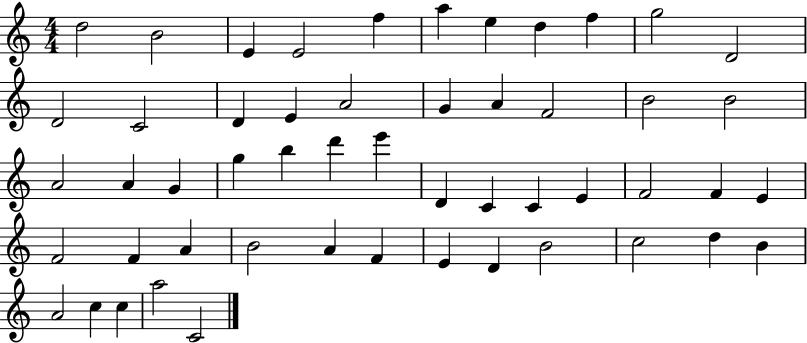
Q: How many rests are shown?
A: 0